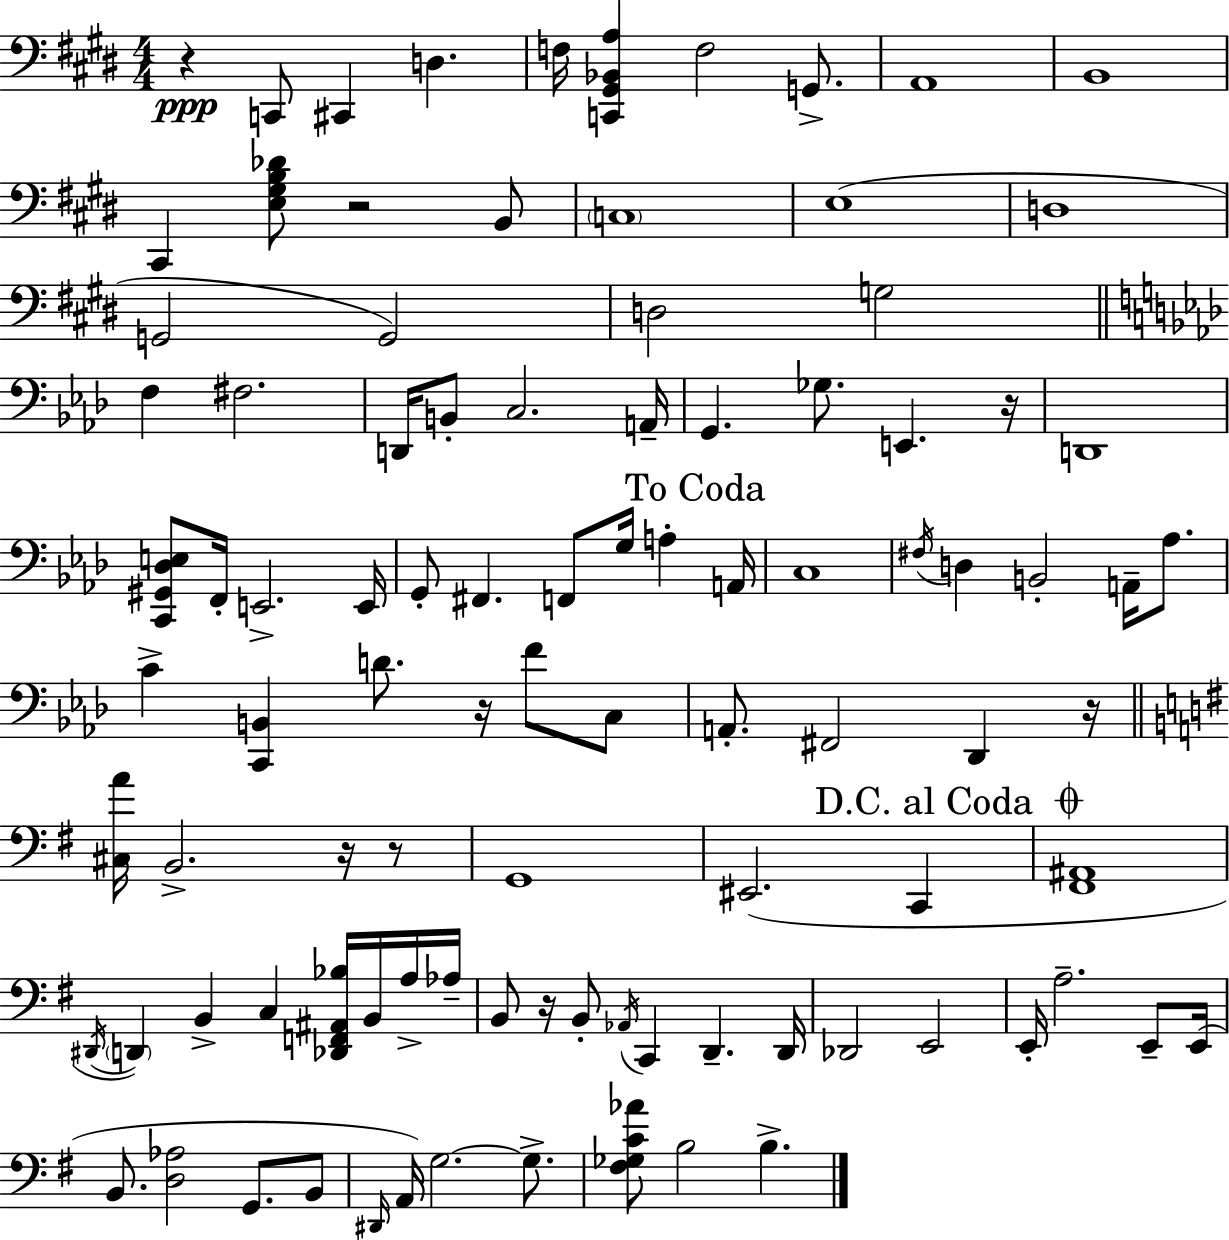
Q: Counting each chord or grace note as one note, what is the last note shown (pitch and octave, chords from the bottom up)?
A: B3